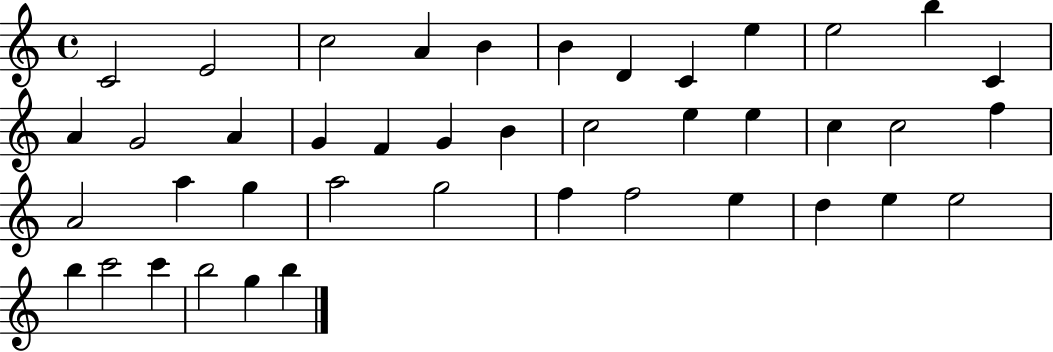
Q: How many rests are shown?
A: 0